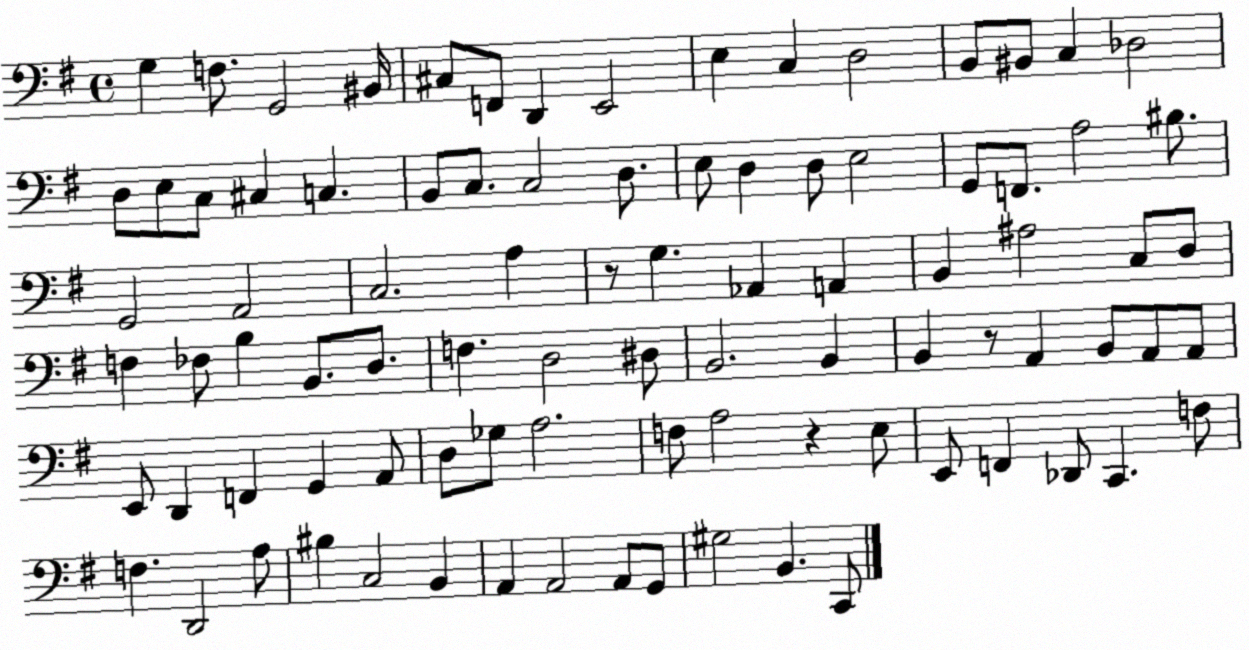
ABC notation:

X:1
T:
M:C
L:1/8
K:G clef=bass
G,2 =F,3/2 G,,4 ^B,,/2 | ^C, =F,, D,,2 E,,4 | E,2 C,2 D,4 | B,, ^B,, C,2 _D,4 |
D, E, C, ^C,2 =C,3 | B,, C,3/2 C,4 D,3/2 | E, D,2 D, E,4 | G,, =F,,3/2 A,4 ^B,3/2 |
G,,4 A,,4 | C,6 A,2 | z G,3 _A,,2 =A,,2 | B,,2 ^A,4 C, D, |
=F,2 _F, B,2 B,,3/2 D,3/2 | =F,3 D,4 ^D, | B,,6 B,,2 | B,,2 z A,,2 B,, A,, A,, |
E,, D,,2 =F,,2 G,,2 A,, | D, _G, A,6 | =F, A,4 z2 E, | E,, =F,,2 _D,, C,,3 =F, |
=F,3 D,,4 A, | ^B,2 C,4 =B,,2 | A,,2 A,,4 A,, G,, | ^G,4 B,,3 C,, |]